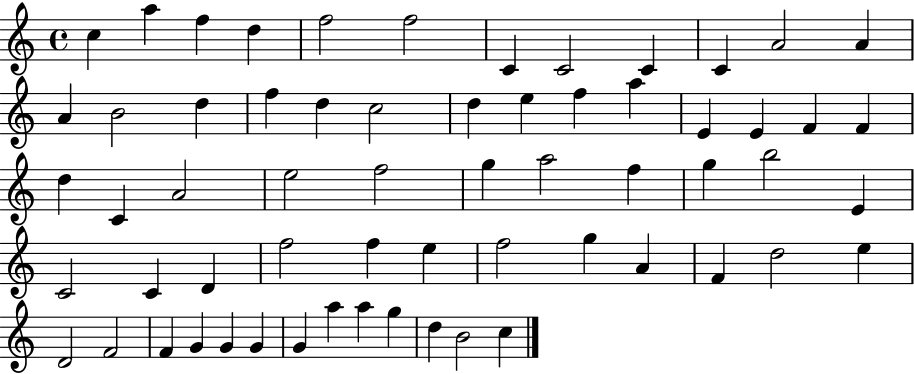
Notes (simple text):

C5/q A5/q F5/q D5/q F5/h F5/h C4/q C4/h C4/q C4/q A4/h A4/q A4/q B4/h D5/q F5/q D5/q C5/h D5/q E5/q F5/q A5/q E4/q E4/q F4/q F4/q D5/q C4/q A4/h E5/h F5/h G5/q A5/h F5/q G5/q B5/h E4/q C4/h C4/q D4/q F5/h F5/q E5/q F5/h G5/q A4/q F4/q D5/h E5/q D4/h F4/h F4/q G4/q G4/q G4/q G4/q A5/q A5/q G5/q D5/q B4/h C5/q